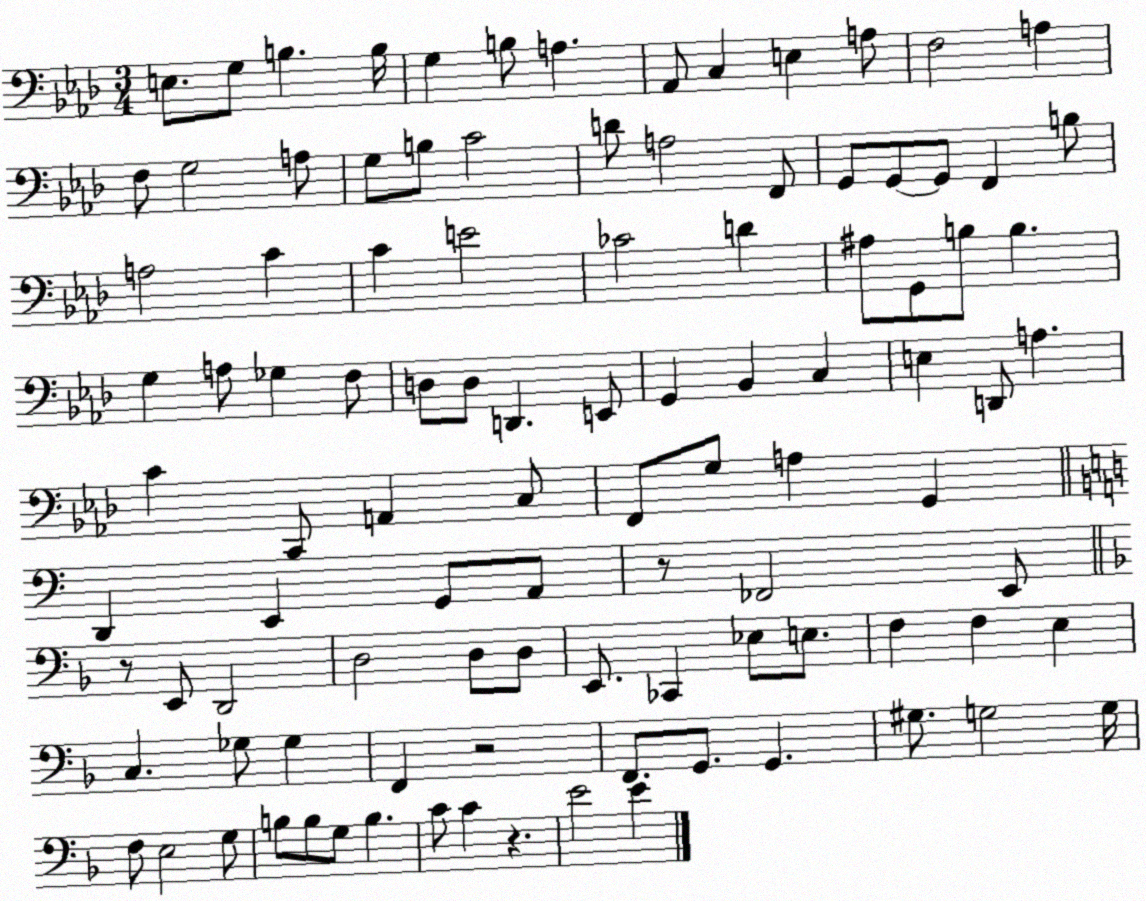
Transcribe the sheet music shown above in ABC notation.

X:1
T:
M:3/4
L:1/8
K:Ab clef=bass
=E,3/2 G, =B,3 =B,/2 | G,2 =B, =A,3 | A,, C,2 =E,2 =A, | F,4 =A,2 |
F, G,4 =A, | G, =B, C4 | =D =A,4 F,, | G,, G,,- G,, F,,2 =B, |
=A,4 C2 | C2 =E4 | _C4 =D2 | ^A, G,, =B, =B,3 |
G,2 =A, _G,2 F, | =D, =D, =D,,3 =E,, | G,,2 B,,2 C,2 | =E,2 =D,, =A,3 |
C2 C,, =A,,2 C, | F,, G, =A,2 G,,2 ||
K:Am clef=bass
D,,2 E,,2 G,, A,, | z _F,,4 E,, ||
K:Dm clef=bass
z E,, D,,4 | D,4 D, D, | E,,3/2 _C,,2 _E, =E,3/2 | F,2 F,2 E,2 |
C,3 _G, _G,2 | F,,2 z4 | F,,3/2 G,,3/2 G,,3 | ^G,3/2 =G,4 =G,/2 |
F, E,4 G, | =B, =B, G, =B,3 | C C2 z3 | E4 E2 |]